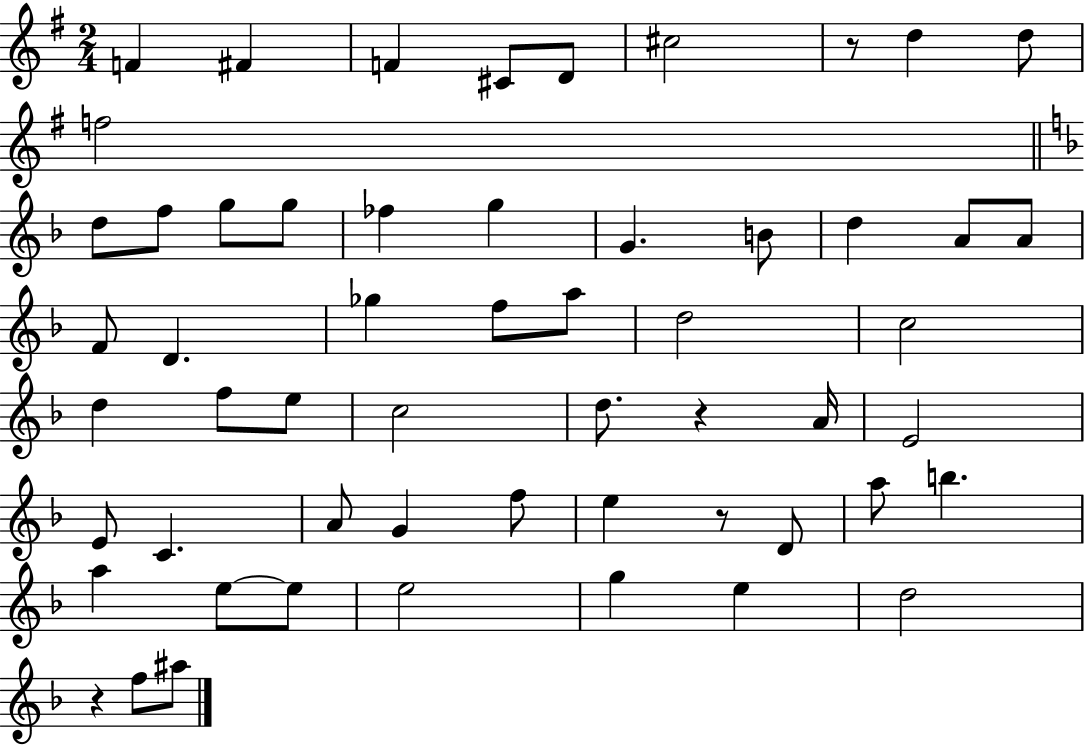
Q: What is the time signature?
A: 2/4